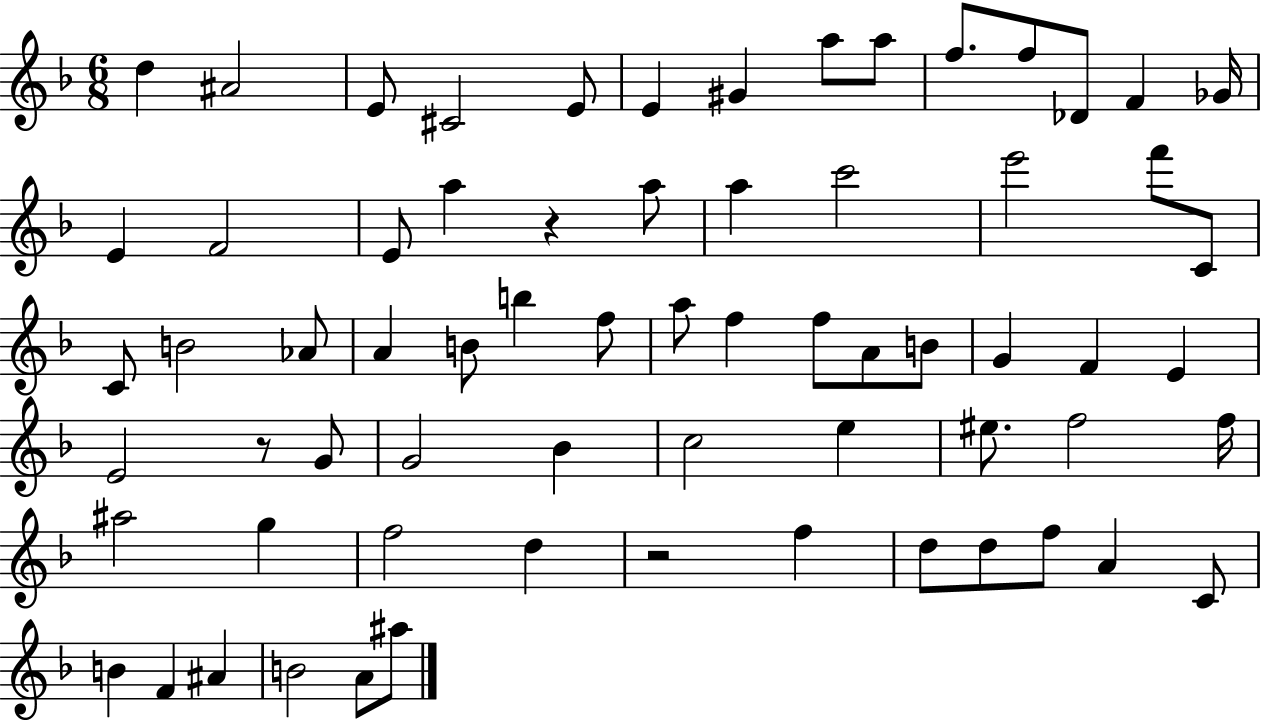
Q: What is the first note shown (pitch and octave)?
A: D5